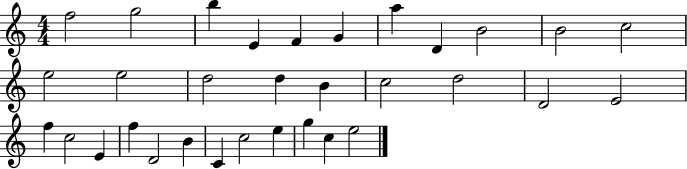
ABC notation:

X:1
T:
M:4/4
L:1/8
K:C
f4 g4 | b2 E2 F2 G2 | a2 D2 B4 | B4 c4 |
e4 e4 | d4 d2 B2 | c4 d4 | D4 E4 |
f2 c4 E2 | f2 D4 B2 | C2 c4 e2 | g2 c2 e4 |]